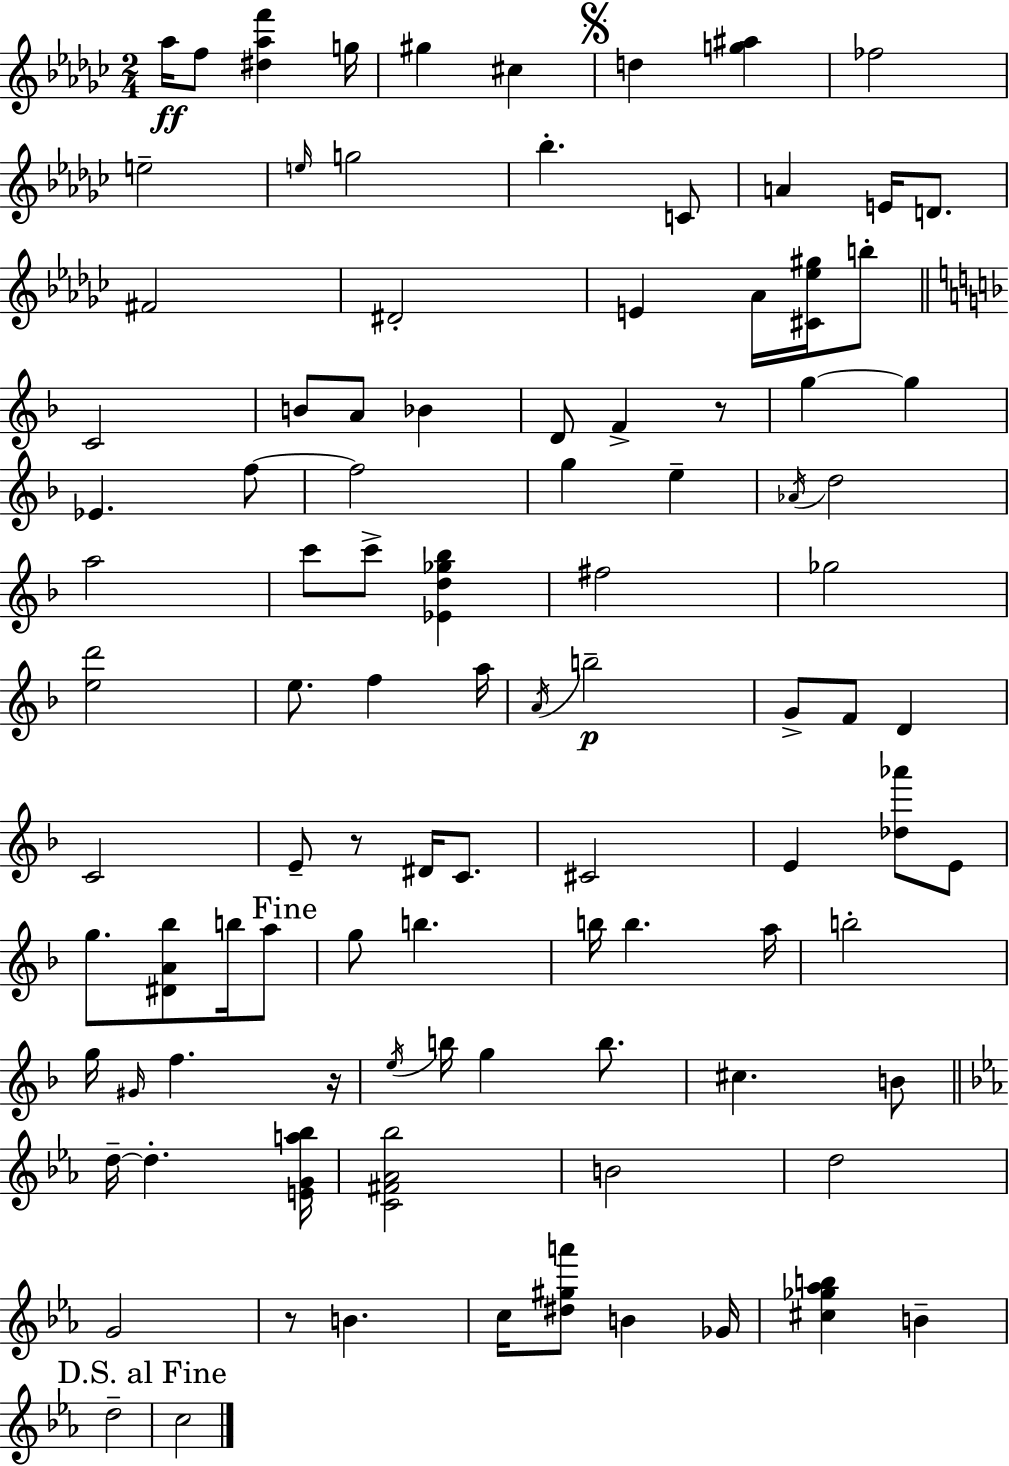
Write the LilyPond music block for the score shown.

{
  \clef treble
  \numericTimeSignature
  \time 2/4
  \key ees \minor
  aes''16\ff f''8 <dis'' aes'' f'''>4 g''16 | gis''4 cis''4 | \mark \markup { \musicglyph "scripts.segno" } d''4 <g'' ais''>4 | fes''2 | \break e''2-- | \grace { e''16 } g''2 | bes''4.-. c'8 | a'4 e'16 d'8. | \break fis'2 | dis'2-. | e'4 aes'16 <cis' ees'' gis''>16 b''8-. | \bar "||" \break \key f \major c'2 | b'8 a'8 bes'4 | d'8 f'4-> r8 | g''4~ g''4 | \break ees'4. f''8~ | f''2 | g''4 e''4-- | \acciaccatura { aes'16 } d''2 | \break a''2 | c'''8 c'''8-> <ees' d'' ges'' bes''>4 | fis''2 | ges''2 | \break <e'' d'''>2 | e''8. f''4 a''16 | \acciaccatura { a'16 } b''2--\p | g'8-> f'8 d'4 | \break c'2 | e'8-- r8 dis'16 c'8. | cis'2 | e'4 <des'' aes'''>8 e'8 | \break g''8. <dis' a' bes''>8 b''16 a''8 | \once \override Score.RehearsalMark.break-visibility = #begin-of-line-invisible \once \override Score.RehearsalMark.self-alignment-X = #RIGHT \mark "Fine" g''8 b''4. | b''16 b''4. a''16 | b''2-. | \break g''16 \grace { gis'16 } f''4. r16 | \acciaccatura { e''16 } b''16 g''4 b''8. | cis''4. b'8 | \bar "||" \break \key c \minor d''16--~ d''4.-. <e' g' a'' bes''>16 | <c' fis' aes' bes''>2 | b'2 | d''2 | \break g'2 | r8 b'4. | c''16 <dis'' gis'' a'''>8 b'4 ges'16 | <cis'' ges'' aes'' b''>4 b'4-- | \break d''2-- | c''2 | \once \override Score.RehearsalMark.break-visibility = #begin-of-line-invisible \once \override Score.RehearsalMark.self-alignment-X = #RIGHT \mark "D.S. al Fine" \bar "|."
}